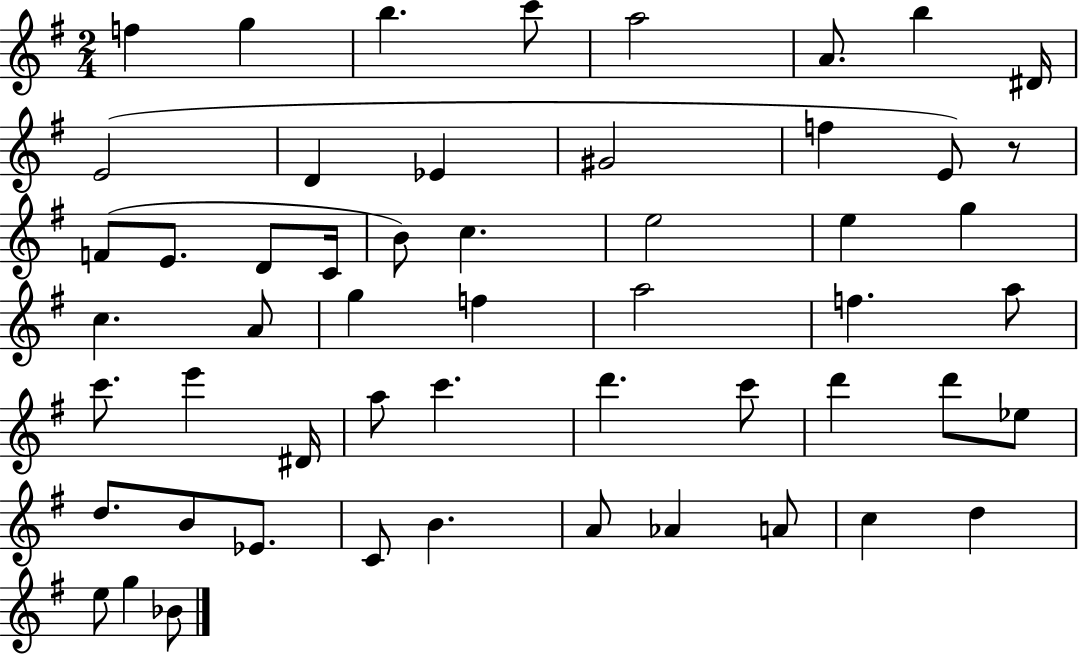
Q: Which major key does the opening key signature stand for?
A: G major